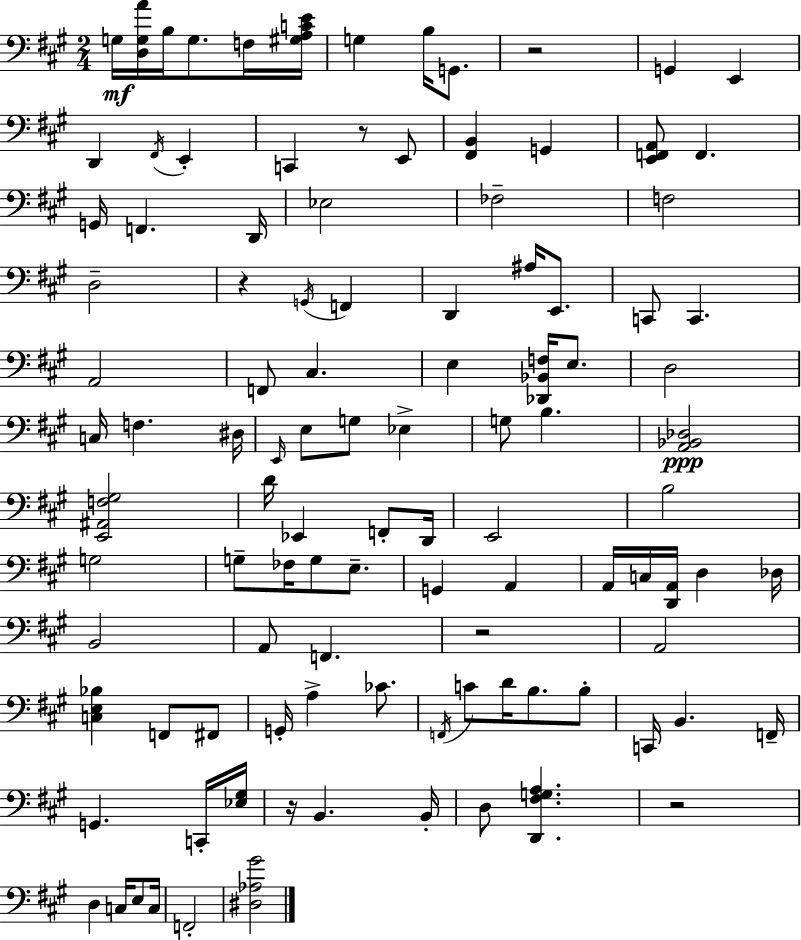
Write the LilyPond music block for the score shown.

{
  \clef bass
  \numericTimeSignature
  \time 2/4
  \key a \major
  g16\mf <d g a'>16 b16 g8. f16 <gis a c' e'>16 | g4 b16 g,8. | r2 | g,4 e,4 | \break d,4 \acciaccatura { fis,16 } e,4-. | c,4 r8 e,8 | <fis, b,>4 g,4 | <e, f, a,>8 f,4. | \break g,16 f,4. d,16 | ees2 | fes2-- | f2 | \break d2-- | r4 \acciaccatura { g,16 } f,4 | d,4 ais16 e,8. | c,8 c,4. | \break a,2 | f,8 cis4. | e4 <des, bes, f>16 e8. | d2 | \break c16 f4. dis16 | \grace { e,16 } e8 g8 ees4-> | g8 b4. | <a, bes, des>2\ppp | \break <e, ais, f gis>2 | d'16 ees,4 f,8-. d,16 | e,2 | b2 | \break g2 | g8-- fes16 g8 e8.-- | g,4 a,4 | a,16 c16 <d, a,>16 d4 des16 | \break b,2 | a,8 f,4. | r2 | a,2 | \break <c e bes>4 f,8 fis,8 | g,16-. a4-> ces'8. | \acciaccatura { f,16 } c'8 d'16 b8. b8-. | c,16 b,4. f,16-- | \break g,4. c,16-. <ees gis>16 | r16 b,4. b,16-. | d8 <d, fis g a>4. | r2 | \break d4 c16 e8 c16 | f,2-. | <dis aes gis'>2 | \bar "|."
}